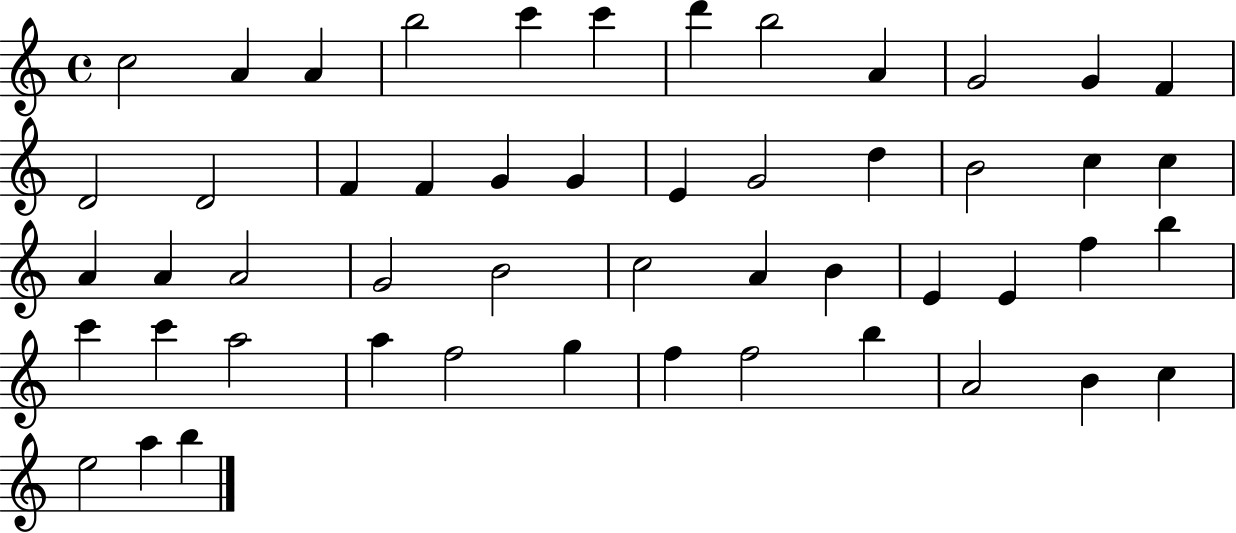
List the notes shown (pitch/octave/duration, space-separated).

C5/h A4/q A4/q B5/h C6/q C6/q D6/q B5/h A4/q G4/h G4/q F4/q D4/h D4/h F4/q F4/q G4/q G4/q E4/q G4/h D5/q B4/h C5/q C5/q A4/q A4/q A4/h G4/h B4/h C5/h A4/q B4/q E4/q E4/q F5/q B5/q C6/q C6/q A5/h A5/q F5/h G5/q F5/q F5/h B5/q A4/h B4/q C5/q E5/h A5/q B5/q